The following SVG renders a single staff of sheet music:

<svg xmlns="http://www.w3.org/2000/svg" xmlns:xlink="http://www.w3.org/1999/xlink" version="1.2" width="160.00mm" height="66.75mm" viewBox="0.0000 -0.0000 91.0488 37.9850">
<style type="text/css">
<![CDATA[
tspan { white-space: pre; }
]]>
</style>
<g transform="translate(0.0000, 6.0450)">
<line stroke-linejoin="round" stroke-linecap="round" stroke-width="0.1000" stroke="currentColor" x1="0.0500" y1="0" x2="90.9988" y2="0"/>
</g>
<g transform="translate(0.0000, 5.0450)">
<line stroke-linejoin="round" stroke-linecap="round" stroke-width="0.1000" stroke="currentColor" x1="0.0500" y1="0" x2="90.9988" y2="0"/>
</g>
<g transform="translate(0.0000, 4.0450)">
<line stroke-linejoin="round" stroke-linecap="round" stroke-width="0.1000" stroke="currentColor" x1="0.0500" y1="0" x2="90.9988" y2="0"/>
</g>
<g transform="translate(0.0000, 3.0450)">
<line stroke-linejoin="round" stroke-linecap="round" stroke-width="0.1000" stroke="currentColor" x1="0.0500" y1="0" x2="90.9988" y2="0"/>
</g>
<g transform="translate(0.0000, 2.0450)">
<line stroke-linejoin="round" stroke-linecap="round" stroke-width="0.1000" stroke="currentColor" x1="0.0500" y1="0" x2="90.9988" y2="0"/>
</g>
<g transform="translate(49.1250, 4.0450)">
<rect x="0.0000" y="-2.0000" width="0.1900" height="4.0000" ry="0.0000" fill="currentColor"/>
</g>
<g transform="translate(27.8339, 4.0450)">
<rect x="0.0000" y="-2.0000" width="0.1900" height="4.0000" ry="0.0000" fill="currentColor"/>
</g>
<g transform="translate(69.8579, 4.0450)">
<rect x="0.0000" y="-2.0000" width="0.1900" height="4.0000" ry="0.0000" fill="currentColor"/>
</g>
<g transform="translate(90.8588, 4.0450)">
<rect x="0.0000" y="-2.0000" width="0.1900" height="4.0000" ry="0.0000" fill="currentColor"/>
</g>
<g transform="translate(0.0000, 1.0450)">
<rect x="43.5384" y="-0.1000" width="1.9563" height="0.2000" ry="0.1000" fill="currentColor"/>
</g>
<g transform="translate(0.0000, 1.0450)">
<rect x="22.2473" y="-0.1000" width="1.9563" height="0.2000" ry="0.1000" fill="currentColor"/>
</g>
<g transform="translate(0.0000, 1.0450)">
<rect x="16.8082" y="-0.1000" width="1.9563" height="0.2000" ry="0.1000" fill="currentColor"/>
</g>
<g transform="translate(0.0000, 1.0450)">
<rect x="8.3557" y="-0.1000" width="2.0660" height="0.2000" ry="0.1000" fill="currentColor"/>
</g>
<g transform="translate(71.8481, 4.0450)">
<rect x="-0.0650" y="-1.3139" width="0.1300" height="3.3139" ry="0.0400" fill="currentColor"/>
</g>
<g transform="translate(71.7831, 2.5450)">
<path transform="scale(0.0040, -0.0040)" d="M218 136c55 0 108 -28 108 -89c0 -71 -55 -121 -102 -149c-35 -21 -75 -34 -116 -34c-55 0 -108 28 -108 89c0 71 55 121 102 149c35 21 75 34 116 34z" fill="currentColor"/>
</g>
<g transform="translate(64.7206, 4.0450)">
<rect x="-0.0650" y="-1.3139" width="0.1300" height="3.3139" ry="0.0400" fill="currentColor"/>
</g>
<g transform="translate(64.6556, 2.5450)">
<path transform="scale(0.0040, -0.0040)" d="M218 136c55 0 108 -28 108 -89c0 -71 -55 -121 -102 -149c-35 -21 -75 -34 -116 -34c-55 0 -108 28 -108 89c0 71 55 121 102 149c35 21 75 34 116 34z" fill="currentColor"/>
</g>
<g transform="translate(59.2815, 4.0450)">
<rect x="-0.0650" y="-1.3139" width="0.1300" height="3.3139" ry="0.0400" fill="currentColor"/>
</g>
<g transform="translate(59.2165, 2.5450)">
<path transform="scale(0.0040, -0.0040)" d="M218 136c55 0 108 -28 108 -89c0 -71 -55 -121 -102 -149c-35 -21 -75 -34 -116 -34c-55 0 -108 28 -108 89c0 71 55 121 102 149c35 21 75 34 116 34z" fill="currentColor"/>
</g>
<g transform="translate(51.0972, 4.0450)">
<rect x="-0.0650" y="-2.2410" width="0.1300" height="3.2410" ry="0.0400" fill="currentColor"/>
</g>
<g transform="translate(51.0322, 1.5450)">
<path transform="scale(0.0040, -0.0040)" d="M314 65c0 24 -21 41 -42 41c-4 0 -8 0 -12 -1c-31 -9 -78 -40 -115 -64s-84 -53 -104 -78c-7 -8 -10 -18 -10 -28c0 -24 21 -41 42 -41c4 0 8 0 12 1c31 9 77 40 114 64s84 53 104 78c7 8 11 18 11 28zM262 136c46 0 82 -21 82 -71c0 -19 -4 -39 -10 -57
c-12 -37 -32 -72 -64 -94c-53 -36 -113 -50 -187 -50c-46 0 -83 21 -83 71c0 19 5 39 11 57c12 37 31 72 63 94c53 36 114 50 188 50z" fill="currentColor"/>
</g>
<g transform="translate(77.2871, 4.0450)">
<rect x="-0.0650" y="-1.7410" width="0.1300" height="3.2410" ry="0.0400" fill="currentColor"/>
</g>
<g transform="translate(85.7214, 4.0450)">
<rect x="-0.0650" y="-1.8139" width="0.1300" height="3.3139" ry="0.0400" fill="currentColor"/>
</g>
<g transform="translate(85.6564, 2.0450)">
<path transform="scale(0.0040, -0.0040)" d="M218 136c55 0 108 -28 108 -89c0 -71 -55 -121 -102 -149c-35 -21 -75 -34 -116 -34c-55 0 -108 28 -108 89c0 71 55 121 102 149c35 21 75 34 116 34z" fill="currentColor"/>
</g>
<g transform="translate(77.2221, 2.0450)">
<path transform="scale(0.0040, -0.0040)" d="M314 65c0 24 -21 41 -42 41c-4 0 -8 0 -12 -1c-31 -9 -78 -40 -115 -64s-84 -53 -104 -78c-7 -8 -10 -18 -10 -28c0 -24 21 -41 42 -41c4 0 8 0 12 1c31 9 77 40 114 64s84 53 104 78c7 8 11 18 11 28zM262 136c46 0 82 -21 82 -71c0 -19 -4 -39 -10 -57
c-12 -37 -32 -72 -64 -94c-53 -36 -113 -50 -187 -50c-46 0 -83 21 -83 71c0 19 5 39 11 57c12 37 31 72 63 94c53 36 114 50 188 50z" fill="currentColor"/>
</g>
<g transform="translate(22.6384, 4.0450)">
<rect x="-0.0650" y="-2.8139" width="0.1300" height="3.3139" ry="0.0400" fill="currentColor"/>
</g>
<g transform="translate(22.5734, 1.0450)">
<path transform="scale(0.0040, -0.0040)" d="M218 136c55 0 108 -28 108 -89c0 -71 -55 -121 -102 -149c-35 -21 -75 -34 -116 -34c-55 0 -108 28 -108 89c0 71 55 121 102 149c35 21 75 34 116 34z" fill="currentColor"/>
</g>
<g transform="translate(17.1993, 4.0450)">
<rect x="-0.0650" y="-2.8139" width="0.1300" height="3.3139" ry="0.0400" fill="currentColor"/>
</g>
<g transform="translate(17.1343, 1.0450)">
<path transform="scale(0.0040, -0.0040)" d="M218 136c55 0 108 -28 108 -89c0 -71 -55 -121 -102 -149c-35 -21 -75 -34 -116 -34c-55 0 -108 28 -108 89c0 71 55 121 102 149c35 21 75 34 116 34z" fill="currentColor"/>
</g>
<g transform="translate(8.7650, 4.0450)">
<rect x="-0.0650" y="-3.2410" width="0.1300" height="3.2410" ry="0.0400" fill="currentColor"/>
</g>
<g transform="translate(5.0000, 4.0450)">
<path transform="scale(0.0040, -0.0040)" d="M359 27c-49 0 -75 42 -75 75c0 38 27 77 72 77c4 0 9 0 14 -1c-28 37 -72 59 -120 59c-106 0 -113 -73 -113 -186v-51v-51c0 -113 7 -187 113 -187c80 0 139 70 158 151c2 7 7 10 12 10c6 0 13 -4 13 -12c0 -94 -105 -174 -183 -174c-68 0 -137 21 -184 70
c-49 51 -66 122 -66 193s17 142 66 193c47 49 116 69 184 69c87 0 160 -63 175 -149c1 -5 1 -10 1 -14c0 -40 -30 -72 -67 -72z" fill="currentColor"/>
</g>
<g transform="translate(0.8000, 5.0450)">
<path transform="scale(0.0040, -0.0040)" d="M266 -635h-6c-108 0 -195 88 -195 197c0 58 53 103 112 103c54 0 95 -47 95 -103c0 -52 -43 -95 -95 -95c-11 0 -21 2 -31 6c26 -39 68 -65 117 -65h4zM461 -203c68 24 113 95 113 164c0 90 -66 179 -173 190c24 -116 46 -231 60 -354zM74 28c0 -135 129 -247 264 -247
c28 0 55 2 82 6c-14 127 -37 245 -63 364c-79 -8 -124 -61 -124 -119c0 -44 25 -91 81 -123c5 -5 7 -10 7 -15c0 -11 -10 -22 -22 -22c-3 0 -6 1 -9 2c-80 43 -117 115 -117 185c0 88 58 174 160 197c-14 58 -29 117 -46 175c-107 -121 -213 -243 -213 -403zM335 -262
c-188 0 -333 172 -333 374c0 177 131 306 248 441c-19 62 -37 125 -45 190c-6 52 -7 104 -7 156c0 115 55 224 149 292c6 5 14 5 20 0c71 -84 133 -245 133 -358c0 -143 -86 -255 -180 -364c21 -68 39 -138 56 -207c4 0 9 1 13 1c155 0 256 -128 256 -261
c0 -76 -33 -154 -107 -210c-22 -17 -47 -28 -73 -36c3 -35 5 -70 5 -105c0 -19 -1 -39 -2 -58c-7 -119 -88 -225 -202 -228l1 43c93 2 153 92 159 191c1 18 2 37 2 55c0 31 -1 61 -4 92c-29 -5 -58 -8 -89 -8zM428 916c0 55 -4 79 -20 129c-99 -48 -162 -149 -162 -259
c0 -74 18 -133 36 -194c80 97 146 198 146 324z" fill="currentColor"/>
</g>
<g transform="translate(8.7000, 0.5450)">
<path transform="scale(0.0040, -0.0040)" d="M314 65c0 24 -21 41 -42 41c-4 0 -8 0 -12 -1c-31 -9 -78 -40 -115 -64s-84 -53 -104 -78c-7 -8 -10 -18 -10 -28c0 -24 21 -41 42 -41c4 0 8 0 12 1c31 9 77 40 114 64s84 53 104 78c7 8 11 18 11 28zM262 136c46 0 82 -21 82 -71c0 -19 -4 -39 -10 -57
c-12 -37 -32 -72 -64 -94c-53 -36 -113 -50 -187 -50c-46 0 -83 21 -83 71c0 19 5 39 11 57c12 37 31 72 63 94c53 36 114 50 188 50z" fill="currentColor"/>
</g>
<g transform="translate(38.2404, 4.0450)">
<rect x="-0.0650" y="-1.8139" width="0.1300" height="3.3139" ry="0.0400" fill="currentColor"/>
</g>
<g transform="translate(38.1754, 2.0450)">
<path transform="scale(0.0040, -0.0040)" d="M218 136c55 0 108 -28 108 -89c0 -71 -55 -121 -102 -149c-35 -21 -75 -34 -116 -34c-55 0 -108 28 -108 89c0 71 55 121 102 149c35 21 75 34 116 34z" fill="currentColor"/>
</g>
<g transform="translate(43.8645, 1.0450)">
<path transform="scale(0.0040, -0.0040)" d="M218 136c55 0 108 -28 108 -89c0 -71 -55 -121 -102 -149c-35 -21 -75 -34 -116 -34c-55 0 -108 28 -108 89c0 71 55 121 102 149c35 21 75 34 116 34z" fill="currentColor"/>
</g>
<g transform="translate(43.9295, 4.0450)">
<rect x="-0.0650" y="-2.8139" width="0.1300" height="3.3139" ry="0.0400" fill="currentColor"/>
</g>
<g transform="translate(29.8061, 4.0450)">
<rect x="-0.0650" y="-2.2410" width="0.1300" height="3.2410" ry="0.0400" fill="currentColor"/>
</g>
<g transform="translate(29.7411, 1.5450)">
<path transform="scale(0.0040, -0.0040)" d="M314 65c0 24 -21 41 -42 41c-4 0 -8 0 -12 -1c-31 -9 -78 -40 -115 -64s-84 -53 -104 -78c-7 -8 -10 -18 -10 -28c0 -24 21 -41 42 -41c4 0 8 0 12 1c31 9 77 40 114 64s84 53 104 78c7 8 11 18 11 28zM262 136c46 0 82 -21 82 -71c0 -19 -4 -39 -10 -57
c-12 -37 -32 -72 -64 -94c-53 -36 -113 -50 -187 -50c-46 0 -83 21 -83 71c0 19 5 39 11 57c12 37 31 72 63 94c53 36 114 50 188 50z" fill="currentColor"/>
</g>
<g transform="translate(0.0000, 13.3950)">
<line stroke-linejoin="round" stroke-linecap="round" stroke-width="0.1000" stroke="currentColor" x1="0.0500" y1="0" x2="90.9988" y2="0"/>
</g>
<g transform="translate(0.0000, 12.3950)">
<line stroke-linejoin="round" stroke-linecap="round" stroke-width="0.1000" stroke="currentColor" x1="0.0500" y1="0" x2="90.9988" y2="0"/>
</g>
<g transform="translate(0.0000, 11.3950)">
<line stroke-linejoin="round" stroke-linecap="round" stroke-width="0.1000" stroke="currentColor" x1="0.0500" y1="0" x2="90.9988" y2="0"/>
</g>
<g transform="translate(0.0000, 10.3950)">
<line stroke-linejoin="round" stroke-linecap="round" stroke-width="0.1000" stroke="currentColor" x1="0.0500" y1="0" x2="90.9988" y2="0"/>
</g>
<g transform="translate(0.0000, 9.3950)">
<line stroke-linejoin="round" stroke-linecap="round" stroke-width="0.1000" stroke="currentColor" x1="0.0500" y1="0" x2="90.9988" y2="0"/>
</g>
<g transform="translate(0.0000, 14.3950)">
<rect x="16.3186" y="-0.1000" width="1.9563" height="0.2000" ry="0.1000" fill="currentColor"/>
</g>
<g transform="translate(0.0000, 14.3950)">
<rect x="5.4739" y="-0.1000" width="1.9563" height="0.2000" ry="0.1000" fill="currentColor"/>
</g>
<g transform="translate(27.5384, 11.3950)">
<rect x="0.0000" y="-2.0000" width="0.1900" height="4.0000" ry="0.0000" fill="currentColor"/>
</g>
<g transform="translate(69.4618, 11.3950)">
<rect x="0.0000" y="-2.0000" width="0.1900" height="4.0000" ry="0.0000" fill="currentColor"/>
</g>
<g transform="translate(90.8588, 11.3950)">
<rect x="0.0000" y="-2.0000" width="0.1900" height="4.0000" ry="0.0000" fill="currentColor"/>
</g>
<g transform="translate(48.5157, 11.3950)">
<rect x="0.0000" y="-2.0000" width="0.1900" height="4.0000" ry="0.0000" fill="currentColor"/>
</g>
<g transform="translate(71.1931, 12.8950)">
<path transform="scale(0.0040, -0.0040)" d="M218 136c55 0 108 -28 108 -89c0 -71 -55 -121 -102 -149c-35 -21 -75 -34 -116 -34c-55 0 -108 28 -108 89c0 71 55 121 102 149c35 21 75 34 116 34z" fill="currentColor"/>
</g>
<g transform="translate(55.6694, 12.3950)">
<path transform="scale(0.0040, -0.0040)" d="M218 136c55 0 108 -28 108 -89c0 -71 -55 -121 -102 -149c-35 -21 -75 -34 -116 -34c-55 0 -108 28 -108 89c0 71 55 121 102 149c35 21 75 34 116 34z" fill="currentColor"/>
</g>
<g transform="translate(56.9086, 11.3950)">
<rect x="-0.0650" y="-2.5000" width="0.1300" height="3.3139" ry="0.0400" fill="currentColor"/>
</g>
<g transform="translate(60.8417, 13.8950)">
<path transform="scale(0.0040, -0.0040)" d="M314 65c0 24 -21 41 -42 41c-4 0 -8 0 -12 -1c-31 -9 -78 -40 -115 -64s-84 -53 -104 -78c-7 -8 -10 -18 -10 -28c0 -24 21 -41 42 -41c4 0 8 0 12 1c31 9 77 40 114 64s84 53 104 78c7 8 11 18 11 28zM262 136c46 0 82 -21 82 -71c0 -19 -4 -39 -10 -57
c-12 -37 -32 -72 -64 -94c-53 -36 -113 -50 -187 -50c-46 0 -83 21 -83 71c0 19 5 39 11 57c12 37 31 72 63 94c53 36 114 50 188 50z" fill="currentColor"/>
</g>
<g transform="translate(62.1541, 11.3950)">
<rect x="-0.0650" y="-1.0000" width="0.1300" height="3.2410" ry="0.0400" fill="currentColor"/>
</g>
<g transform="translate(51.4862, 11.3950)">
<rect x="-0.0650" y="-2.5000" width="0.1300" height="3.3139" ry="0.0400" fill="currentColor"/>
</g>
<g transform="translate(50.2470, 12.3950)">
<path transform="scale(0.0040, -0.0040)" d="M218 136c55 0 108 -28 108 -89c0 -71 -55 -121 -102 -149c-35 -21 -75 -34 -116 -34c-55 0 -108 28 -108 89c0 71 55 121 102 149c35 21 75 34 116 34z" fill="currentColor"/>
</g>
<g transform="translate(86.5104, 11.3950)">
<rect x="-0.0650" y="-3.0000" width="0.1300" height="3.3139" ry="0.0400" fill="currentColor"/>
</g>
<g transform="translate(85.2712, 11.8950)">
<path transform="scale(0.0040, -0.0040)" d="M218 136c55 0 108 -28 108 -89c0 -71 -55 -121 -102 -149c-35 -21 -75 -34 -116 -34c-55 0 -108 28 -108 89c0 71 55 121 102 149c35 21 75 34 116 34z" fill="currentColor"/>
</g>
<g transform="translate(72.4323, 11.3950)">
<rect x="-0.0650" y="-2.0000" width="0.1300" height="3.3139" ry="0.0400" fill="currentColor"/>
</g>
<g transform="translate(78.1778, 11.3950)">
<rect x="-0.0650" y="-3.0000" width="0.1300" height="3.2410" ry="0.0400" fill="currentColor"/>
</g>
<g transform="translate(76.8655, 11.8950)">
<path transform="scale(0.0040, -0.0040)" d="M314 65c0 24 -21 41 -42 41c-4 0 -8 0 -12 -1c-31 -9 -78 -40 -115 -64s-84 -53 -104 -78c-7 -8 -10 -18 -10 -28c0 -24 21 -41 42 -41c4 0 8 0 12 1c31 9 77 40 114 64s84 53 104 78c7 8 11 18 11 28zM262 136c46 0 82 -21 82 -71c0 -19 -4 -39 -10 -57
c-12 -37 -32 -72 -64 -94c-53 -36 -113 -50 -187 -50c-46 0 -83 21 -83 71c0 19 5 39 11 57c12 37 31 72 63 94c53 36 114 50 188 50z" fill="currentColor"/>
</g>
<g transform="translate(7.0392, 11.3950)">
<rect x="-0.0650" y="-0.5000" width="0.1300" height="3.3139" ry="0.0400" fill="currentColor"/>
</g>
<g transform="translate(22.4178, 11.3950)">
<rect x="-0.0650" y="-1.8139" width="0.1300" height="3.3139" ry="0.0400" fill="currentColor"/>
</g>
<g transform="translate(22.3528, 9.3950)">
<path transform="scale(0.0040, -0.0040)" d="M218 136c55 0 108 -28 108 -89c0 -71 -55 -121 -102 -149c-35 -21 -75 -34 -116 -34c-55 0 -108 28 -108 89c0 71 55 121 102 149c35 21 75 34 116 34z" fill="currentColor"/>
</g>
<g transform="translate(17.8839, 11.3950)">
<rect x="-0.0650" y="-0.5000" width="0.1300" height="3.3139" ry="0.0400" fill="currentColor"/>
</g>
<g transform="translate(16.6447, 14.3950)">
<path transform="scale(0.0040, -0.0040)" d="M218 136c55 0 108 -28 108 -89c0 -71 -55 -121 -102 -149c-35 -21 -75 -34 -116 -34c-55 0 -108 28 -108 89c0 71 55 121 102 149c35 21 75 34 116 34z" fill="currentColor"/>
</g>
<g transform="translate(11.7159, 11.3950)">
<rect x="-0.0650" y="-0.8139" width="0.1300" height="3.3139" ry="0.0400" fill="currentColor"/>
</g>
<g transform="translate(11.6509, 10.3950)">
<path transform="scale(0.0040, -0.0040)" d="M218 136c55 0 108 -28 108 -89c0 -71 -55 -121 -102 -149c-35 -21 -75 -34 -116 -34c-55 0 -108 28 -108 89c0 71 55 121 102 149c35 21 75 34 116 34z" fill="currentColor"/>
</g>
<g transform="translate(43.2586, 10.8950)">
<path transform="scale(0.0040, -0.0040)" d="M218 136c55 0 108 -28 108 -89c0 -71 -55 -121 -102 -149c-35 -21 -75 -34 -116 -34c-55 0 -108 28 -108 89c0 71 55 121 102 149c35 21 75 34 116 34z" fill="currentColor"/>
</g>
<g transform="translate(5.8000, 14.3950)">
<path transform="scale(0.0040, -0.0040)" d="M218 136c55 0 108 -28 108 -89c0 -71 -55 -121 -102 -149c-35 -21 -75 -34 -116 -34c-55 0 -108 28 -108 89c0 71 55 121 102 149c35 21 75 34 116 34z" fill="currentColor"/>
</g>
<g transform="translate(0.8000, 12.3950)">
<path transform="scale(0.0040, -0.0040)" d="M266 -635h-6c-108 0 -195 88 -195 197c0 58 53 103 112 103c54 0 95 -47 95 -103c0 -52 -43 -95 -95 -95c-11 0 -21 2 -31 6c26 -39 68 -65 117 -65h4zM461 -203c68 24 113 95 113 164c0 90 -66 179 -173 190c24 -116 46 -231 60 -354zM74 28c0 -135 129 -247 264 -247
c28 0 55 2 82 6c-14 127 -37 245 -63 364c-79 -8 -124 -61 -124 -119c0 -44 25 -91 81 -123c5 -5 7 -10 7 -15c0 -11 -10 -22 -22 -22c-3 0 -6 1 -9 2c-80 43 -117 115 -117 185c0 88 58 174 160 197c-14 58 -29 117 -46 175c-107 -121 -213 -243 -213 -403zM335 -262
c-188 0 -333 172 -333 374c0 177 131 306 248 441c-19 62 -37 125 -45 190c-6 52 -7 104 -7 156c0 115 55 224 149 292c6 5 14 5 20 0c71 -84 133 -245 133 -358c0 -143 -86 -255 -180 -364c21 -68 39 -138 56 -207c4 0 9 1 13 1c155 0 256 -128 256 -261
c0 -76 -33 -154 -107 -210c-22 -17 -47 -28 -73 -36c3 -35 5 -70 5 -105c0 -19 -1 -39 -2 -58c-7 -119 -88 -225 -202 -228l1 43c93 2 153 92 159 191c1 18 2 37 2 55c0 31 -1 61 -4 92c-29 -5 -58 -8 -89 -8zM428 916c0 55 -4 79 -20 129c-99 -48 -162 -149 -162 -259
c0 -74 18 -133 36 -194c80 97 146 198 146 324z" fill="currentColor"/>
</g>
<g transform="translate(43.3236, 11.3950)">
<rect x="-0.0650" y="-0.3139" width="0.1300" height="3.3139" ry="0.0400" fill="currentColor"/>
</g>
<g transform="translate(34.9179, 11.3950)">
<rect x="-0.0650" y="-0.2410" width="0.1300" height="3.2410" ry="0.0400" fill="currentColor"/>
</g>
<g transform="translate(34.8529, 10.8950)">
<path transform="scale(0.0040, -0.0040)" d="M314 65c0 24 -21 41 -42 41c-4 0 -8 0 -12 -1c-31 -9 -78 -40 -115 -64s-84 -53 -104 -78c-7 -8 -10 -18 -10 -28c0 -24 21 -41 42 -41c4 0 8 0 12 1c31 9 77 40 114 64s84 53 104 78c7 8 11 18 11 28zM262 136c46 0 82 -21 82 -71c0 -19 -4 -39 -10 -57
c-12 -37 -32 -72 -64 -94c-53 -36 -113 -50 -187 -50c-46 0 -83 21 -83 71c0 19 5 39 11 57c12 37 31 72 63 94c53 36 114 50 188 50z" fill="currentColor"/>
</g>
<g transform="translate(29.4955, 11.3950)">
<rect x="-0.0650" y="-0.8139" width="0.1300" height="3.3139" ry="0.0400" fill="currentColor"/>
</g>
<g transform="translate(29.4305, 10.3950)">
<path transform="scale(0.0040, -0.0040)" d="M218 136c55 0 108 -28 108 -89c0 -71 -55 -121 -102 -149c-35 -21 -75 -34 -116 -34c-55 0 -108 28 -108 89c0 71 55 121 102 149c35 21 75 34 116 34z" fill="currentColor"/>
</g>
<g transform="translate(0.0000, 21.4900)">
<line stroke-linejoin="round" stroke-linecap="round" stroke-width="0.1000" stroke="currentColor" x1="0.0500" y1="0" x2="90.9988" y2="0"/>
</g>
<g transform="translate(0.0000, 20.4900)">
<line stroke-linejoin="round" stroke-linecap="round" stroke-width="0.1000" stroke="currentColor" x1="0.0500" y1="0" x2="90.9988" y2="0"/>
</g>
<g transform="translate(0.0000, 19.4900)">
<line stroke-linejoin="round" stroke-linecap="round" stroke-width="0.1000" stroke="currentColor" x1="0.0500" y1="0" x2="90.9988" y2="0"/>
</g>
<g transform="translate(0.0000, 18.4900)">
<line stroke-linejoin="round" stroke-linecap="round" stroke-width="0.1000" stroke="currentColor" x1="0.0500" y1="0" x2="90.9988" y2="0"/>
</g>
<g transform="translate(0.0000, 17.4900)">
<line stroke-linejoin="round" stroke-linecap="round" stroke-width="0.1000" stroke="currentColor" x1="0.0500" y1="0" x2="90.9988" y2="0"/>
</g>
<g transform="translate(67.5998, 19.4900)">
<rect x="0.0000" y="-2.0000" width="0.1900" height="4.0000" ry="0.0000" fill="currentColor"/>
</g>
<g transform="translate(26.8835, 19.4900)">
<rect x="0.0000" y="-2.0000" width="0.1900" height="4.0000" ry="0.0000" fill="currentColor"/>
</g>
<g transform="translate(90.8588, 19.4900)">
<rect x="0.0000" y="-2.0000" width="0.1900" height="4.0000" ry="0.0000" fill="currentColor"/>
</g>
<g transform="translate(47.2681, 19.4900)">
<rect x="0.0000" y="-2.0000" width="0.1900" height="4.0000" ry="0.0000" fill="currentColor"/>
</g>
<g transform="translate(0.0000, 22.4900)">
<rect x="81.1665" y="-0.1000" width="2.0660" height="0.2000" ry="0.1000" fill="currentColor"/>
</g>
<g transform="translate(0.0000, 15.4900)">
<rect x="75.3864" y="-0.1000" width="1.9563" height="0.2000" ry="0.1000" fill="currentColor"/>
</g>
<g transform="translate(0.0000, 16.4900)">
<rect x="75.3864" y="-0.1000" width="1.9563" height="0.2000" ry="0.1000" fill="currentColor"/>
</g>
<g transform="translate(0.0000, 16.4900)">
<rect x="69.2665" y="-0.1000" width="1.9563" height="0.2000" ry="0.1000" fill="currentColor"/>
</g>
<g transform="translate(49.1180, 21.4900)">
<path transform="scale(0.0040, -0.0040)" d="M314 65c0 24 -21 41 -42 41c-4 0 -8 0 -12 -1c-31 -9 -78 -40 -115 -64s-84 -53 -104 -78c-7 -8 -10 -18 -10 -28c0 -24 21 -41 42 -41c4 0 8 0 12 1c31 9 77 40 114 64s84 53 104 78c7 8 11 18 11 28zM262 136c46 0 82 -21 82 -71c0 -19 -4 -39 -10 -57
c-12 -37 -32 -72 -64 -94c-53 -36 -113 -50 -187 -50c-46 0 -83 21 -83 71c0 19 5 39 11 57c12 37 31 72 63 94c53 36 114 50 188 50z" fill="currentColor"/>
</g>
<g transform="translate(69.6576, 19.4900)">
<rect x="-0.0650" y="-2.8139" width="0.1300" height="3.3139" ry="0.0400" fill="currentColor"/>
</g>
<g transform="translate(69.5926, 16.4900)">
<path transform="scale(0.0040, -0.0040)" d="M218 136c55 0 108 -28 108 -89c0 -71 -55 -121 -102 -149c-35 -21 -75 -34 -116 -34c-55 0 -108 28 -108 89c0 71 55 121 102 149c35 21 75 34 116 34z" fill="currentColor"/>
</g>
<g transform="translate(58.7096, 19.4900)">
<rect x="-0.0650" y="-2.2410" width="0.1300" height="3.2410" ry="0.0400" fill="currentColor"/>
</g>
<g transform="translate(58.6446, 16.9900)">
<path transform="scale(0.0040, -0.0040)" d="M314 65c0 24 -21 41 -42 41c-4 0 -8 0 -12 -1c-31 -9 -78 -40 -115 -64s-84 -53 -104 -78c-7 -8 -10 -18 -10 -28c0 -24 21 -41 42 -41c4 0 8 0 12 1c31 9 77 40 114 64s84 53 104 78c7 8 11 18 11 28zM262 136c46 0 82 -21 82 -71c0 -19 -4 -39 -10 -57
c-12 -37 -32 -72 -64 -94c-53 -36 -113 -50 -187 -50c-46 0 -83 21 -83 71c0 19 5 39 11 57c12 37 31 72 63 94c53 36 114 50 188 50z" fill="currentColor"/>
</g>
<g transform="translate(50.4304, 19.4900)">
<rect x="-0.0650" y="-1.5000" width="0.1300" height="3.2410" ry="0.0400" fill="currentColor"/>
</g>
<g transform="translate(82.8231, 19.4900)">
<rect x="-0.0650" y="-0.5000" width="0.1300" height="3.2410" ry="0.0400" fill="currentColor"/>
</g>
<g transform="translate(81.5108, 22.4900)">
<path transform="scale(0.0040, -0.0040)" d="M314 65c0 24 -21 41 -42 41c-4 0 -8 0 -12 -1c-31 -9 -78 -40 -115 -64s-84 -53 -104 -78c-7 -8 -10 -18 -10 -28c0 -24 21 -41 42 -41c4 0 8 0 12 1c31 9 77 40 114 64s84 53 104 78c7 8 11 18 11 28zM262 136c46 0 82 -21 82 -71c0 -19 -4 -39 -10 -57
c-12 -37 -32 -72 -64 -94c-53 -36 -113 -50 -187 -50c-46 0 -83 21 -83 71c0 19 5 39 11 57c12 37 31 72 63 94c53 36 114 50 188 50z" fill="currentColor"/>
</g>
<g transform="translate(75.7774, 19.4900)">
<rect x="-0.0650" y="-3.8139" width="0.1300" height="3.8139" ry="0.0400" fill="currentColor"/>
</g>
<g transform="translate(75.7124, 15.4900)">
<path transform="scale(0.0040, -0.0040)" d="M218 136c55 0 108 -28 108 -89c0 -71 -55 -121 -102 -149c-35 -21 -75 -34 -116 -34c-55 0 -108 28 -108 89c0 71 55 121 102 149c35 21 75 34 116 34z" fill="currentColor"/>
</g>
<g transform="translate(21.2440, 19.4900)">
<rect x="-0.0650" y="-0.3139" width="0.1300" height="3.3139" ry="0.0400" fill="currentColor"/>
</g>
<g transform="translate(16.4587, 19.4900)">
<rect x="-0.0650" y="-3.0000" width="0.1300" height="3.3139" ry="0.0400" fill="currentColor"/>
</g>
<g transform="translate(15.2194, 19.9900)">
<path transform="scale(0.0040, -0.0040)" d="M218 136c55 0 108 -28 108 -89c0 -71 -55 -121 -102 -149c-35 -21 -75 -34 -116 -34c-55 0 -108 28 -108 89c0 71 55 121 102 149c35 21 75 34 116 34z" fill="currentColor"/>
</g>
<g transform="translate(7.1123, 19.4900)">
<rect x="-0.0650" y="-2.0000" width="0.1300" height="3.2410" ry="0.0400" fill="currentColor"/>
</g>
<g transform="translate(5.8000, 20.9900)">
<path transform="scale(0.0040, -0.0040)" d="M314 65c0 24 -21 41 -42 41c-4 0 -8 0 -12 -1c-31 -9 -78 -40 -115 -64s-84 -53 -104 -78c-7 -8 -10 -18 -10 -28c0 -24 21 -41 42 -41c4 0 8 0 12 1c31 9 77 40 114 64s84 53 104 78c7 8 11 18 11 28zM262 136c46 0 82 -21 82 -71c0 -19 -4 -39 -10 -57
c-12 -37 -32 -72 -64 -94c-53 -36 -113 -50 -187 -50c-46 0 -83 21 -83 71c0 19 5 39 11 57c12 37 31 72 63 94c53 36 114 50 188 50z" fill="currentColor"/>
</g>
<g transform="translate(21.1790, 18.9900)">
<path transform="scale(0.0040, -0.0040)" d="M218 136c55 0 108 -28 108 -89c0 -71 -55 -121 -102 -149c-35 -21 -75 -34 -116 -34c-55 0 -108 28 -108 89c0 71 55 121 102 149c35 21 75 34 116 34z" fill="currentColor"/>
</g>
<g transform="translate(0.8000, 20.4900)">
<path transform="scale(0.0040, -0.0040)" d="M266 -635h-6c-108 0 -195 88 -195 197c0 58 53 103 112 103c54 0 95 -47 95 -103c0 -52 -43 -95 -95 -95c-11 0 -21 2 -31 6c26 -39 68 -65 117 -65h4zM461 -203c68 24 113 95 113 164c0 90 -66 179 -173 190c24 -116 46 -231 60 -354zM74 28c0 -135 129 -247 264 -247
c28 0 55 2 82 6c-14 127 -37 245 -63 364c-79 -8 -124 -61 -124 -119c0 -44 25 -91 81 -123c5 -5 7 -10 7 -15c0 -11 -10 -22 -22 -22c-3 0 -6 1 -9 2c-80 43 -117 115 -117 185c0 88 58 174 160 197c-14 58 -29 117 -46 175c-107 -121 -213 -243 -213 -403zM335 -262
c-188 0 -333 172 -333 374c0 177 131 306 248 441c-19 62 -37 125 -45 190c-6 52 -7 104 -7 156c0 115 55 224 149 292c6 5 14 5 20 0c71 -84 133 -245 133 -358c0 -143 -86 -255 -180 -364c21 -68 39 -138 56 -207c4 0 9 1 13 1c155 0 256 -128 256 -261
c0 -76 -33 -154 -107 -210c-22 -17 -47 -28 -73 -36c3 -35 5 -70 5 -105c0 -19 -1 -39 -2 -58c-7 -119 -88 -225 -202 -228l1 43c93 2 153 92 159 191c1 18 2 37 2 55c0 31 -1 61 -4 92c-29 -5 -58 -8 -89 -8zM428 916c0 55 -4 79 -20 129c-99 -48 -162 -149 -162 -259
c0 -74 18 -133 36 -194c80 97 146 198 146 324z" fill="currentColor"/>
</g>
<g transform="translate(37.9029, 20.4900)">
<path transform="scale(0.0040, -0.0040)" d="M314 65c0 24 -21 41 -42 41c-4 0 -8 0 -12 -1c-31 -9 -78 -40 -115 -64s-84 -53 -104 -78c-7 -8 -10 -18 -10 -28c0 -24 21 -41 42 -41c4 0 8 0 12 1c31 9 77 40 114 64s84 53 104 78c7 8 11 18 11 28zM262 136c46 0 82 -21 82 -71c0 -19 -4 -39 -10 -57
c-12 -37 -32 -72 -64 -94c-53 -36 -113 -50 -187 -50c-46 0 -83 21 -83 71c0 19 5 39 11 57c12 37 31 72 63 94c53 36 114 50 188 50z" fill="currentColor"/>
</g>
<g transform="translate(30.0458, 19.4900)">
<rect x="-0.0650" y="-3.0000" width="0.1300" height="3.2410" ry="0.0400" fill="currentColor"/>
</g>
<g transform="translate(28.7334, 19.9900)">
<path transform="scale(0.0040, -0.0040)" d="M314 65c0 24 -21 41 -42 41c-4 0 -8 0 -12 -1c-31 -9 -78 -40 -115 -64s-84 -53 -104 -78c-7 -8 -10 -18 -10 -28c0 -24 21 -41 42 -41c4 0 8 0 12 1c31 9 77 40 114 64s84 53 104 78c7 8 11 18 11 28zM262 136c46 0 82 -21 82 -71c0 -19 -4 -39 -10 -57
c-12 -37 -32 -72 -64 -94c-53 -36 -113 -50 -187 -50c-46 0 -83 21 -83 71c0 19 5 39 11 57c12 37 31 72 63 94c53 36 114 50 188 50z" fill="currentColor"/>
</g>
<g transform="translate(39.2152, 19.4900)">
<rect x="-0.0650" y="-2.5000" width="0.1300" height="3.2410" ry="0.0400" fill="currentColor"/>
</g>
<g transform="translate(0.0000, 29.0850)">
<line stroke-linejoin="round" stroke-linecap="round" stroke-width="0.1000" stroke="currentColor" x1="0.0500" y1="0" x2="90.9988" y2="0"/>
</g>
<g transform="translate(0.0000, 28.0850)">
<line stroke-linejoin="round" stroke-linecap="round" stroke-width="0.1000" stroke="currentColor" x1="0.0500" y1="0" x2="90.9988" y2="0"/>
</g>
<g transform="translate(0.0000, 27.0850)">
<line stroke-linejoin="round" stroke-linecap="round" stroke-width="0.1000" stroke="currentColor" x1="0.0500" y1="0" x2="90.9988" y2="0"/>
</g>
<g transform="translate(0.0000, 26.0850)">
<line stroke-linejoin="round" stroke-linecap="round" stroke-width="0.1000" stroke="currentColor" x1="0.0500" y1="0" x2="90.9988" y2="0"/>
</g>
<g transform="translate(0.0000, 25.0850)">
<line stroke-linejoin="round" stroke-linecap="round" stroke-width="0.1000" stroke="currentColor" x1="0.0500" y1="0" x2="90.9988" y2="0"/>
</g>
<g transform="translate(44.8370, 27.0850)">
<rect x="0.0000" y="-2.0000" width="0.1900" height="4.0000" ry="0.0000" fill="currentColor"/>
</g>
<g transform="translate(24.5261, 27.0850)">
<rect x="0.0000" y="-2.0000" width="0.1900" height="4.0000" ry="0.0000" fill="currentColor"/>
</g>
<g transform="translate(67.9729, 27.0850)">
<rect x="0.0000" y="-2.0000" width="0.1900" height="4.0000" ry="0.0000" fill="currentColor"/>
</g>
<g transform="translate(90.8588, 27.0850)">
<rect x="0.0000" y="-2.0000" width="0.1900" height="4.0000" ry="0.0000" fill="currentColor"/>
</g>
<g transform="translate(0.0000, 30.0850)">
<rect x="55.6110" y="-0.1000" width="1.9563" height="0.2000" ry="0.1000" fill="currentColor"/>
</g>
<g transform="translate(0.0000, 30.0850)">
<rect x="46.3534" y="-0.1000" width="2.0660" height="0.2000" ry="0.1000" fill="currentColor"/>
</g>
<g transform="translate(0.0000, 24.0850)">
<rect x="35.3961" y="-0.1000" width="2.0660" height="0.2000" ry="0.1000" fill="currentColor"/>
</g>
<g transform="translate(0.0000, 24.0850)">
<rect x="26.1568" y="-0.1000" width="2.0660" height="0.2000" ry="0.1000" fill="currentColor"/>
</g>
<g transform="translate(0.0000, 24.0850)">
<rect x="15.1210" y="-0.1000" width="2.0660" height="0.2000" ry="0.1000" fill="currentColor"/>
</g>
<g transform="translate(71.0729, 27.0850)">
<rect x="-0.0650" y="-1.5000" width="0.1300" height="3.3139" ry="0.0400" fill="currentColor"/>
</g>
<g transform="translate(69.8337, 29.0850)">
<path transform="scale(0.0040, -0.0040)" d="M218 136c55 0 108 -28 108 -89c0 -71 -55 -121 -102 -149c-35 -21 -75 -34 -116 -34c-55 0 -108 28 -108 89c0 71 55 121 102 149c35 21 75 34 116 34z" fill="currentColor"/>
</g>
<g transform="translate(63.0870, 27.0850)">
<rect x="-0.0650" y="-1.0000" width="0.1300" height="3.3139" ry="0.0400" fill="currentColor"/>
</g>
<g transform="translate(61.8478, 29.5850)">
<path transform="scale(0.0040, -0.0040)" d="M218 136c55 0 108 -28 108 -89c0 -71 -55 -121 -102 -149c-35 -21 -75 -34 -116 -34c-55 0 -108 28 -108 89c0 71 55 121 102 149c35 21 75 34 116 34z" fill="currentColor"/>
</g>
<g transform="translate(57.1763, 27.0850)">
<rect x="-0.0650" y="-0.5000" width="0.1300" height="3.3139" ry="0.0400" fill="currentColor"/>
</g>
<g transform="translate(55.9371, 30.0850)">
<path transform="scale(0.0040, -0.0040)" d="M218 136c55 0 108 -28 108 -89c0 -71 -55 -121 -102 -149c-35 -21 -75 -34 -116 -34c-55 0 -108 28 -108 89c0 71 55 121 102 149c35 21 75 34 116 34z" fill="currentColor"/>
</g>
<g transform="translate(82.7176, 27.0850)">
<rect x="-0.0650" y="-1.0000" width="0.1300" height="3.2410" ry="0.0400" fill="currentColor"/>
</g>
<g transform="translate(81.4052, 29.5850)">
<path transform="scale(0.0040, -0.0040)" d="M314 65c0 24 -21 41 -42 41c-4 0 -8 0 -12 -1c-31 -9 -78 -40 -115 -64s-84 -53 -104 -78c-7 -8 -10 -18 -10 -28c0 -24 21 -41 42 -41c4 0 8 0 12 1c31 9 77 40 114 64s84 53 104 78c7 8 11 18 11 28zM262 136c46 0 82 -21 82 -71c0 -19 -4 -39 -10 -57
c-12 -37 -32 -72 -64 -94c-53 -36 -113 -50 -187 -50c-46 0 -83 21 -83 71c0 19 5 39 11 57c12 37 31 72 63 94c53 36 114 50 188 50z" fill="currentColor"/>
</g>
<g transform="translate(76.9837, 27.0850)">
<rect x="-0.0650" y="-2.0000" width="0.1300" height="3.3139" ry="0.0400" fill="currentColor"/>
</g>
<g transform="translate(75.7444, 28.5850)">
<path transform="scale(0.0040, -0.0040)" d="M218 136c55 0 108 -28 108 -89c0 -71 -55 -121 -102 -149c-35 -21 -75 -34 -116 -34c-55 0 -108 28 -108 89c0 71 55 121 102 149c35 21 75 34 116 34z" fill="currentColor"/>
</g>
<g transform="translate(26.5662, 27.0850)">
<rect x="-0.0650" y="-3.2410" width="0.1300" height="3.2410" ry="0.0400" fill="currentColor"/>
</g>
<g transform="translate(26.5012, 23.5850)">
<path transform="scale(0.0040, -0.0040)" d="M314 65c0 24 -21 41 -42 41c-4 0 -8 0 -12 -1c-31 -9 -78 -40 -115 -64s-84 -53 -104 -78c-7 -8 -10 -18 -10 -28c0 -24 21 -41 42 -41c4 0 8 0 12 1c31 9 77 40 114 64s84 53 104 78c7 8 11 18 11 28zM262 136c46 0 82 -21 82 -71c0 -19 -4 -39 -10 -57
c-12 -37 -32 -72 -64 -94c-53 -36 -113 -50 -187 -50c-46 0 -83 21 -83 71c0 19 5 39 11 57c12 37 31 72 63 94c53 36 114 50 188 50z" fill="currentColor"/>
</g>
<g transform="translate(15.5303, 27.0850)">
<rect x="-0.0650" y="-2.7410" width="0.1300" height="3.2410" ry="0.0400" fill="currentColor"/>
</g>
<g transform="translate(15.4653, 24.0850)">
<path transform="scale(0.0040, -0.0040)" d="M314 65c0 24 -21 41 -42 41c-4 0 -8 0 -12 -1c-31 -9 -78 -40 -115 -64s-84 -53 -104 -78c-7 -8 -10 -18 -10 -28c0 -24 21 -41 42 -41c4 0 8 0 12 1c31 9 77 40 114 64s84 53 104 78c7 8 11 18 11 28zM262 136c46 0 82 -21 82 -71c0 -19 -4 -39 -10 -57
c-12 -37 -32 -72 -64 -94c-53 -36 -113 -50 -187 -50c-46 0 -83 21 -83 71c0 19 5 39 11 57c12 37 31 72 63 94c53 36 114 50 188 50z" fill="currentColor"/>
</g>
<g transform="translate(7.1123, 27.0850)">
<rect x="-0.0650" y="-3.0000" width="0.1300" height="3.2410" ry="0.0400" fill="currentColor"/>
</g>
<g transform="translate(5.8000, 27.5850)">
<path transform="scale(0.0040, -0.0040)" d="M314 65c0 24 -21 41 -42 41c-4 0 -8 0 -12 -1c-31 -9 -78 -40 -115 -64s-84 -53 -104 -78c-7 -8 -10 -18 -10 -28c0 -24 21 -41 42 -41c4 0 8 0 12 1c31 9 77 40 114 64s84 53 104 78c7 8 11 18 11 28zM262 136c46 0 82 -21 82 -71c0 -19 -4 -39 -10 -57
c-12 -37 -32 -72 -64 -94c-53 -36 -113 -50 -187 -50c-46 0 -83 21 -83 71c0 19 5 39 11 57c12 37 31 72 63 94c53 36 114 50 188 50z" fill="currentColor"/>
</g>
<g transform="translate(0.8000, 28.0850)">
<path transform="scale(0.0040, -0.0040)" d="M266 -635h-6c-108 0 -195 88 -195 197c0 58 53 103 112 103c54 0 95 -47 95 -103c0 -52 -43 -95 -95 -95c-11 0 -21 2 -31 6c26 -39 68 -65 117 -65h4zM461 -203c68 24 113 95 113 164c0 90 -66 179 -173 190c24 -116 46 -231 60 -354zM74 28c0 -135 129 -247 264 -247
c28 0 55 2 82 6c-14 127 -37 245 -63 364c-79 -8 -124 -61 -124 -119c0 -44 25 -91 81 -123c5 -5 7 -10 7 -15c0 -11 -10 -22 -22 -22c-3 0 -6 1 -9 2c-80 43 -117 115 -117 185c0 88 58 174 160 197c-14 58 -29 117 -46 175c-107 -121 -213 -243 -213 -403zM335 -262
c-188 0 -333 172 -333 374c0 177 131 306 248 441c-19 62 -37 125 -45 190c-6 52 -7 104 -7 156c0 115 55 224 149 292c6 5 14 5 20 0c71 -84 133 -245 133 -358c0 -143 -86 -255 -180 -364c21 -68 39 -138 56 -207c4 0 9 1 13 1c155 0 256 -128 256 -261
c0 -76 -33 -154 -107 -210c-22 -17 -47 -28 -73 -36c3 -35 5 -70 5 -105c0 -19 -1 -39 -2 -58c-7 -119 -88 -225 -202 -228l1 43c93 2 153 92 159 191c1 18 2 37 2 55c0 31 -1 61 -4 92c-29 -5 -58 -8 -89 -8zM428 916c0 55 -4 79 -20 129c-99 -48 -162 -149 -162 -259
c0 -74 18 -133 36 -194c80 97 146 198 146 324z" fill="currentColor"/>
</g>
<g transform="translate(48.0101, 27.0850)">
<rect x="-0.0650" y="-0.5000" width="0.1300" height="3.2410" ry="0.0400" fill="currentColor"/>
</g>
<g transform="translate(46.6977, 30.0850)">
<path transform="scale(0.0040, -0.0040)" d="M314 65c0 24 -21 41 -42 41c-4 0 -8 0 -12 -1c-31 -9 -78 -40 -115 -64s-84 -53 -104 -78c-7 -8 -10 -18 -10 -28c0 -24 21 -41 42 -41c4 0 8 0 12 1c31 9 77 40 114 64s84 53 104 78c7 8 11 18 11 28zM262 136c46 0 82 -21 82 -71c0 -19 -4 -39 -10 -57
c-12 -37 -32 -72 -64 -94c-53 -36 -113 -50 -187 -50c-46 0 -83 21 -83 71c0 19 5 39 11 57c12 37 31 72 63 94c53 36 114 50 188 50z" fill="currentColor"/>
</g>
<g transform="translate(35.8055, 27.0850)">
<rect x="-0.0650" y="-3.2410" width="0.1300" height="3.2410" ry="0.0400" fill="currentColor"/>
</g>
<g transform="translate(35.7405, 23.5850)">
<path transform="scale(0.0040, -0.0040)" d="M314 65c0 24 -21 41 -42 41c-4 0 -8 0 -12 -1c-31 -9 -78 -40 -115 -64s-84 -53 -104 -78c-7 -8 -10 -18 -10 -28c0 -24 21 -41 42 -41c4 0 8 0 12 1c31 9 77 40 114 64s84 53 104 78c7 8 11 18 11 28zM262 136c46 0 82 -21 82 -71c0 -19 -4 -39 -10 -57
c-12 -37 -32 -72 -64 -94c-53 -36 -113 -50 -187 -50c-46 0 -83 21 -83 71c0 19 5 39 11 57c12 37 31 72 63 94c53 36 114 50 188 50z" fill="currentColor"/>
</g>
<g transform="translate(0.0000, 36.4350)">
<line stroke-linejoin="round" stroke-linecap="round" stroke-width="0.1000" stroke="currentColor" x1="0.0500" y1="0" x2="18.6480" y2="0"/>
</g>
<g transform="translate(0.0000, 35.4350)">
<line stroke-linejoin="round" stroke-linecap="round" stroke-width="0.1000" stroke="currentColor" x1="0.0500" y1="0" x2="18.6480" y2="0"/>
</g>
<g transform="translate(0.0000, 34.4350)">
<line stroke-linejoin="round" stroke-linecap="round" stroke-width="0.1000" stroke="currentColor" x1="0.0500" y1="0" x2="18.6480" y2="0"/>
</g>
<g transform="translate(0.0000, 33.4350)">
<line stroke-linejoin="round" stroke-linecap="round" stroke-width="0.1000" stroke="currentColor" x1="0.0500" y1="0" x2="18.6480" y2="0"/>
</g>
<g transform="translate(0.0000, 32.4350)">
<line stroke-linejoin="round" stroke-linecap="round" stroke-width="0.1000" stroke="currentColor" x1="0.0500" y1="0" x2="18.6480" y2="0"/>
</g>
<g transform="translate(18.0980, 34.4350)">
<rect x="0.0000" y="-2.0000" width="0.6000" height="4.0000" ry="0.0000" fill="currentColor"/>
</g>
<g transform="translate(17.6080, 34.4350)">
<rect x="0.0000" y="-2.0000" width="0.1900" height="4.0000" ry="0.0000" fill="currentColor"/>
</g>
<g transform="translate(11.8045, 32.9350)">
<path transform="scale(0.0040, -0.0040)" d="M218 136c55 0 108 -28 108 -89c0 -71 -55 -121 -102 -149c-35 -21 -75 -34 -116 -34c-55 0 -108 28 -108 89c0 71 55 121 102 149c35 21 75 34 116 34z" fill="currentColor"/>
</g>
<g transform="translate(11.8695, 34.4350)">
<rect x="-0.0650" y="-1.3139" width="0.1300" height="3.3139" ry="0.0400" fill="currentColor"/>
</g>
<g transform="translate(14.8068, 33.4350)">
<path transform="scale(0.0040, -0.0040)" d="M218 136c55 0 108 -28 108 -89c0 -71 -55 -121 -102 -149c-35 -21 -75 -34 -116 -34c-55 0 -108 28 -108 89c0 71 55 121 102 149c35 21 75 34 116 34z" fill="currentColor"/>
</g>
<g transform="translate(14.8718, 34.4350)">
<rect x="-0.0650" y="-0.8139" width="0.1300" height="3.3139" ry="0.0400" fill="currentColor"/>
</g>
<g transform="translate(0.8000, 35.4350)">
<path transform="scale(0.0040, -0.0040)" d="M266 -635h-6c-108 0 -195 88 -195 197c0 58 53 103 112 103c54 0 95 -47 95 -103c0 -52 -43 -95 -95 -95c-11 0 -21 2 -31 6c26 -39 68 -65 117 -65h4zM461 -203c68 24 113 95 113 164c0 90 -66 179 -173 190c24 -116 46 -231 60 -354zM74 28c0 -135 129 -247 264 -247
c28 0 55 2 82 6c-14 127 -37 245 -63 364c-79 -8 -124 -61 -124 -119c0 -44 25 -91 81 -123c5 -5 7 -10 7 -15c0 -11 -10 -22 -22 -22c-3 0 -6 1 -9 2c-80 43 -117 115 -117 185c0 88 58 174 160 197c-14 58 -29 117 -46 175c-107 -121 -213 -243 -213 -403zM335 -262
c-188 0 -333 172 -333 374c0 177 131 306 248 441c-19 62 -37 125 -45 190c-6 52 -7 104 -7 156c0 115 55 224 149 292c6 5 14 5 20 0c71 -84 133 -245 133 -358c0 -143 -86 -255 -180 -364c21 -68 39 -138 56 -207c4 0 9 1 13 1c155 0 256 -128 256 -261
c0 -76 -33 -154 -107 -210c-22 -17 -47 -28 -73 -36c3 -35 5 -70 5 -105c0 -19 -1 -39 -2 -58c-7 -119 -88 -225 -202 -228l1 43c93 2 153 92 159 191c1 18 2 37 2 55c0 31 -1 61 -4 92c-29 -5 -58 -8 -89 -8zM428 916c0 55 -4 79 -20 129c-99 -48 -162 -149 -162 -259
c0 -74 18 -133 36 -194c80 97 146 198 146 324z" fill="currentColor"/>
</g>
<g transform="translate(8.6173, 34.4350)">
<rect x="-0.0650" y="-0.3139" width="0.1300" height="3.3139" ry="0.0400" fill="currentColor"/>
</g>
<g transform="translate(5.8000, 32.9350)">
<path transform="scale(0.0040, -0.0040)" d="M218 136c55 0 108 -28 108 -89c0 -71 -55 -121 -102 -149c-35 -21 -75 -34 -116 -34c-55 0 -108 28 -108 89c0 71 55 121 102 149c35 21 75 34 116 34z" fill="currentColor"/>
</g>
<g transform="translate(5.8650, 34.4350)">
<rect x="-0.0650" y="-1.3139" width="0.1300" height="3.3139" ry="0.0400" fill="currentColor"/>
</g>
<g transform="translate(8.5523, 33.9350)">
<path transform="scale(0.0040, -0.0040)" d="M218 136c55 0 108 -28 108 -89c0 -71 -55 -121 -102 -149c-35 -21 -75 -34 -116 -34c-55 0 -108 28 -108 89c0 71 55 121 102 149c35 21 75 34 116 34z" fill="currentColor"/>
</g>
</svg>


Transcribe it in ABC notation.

X:1
T:
M:C
L:1/8
K:C
b4 a2 a2 | g4 f2 a2 | g4 e2 e2 | e2 f4 f2 |
C2 d2 C2 f2 | d2 c4 c2 | G2 G2 D4 | F2 A4 A2 |
F4 A2 c2 | A4 G4 | E4 g4 | a2 c'2 C4 |
A4 a4 | b4 b4 | C4 C2 D2 | E2 F2 D4 |
e2 c2 e2 d2 |]